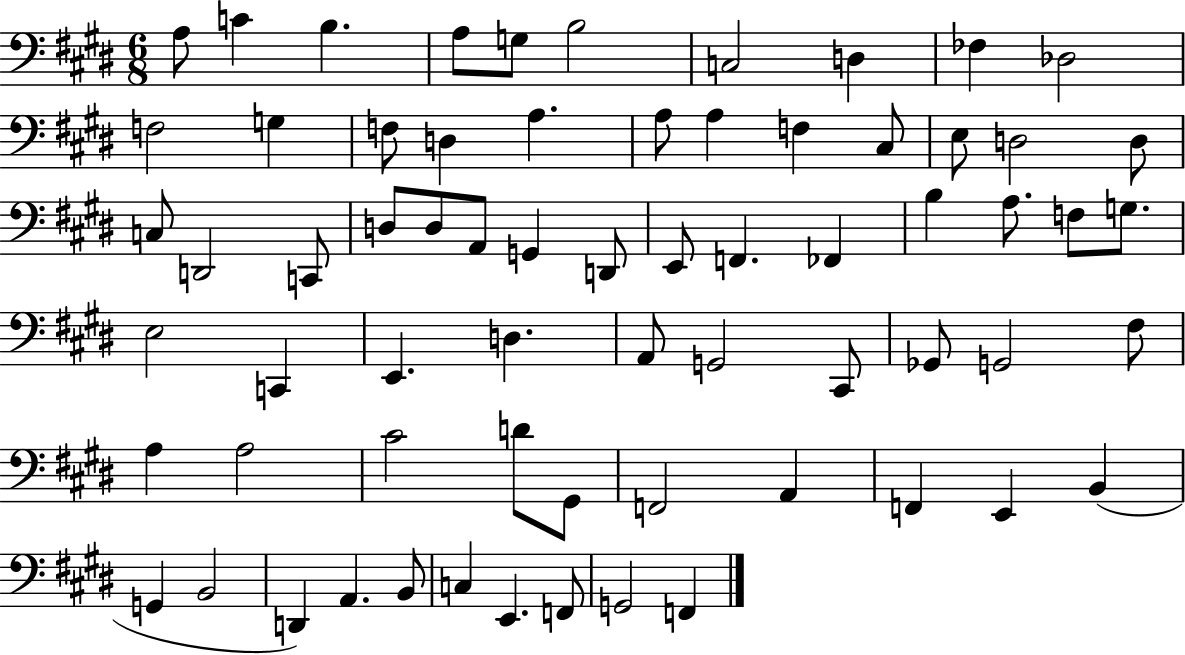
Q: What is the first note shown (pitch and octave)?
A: A3